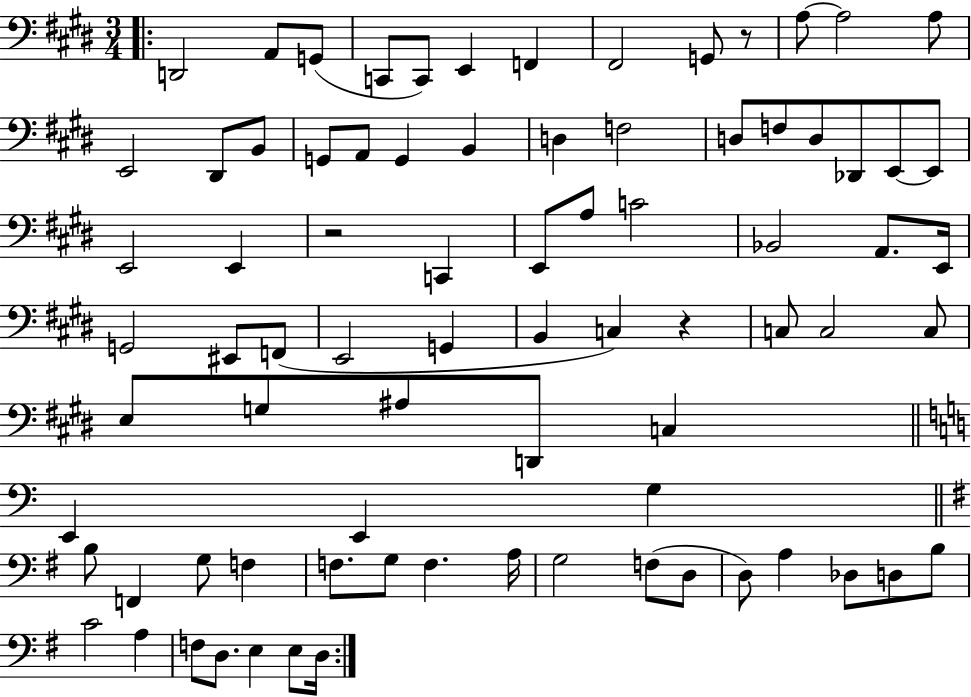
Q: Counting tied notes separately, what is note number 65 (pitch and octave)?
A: D3